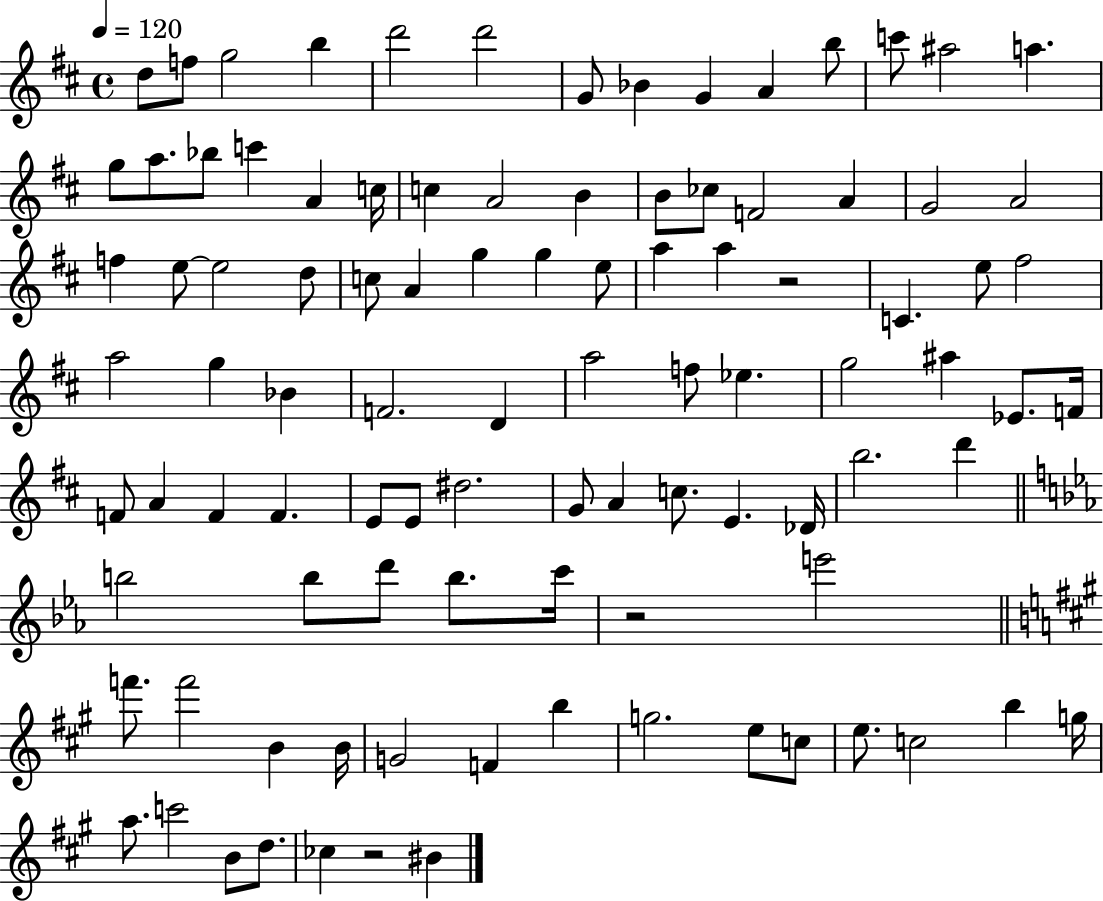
X:1
T:
M:C
L:1/8
Q:1/4=120
K:D
d =f g4 b2 | d'4 d'4 | G _B2 G2 A2 =b | =c' ^a4 =a3 |
g a3/2 _b =c'2 A2 =c/2 | =c2 A4 B2 | B _c =F4 A2 | G4 A4 |
=f2 e- e4 d | =c A2 g2 g2 e | a2 a2 z4 | =C3 e f4 |
a4 g2 _B2 | =F6 D2 | a4 =f _e3 | g4 ^a2 _E3/2 =F/2 |
=F A2 =F2 =F3 | E E ^d6 | G A2 =c3/2 E3 _D/2 | b6 d'2 ||
K:Cm
=b4 =b d' =b3/2 c'/2 | z4 =e'4 ||
K:A
=f'3/2 =f'4 B2 B/2 | =G4 =F2 b2 | =g6 e =c | e3/2 =c4 b2 =g/2 |
a3/2 =c'4 B d3/2 | _c2 z4 ^B2 |]